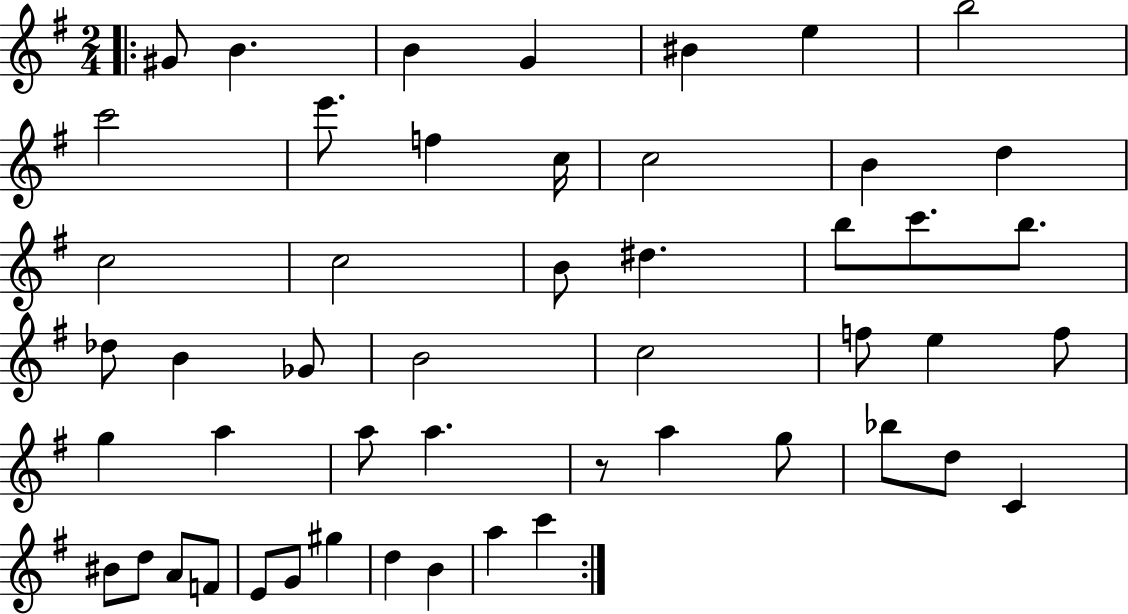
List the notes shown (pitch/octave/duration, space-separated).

G#4/e B4/q. B4/q G4/q B#4/q E5/q B5/h C6/h E6/e. F5/q C5/s C5/h B4/q D5/q C5/h C5/h B4/e D#5/q. B5/e C6/e. B5/e. Db5/e B4/q Gb4/e B4/h C5/h F5/e E5/q F5/e G5/q A5/q A5/e A5/q. R/e A5/q G5/e Bb5/e D5/e C4/q B#4/e D5/e A4/e F4/e E4/e G4/e G#5/q D5/q B4/q A5/q C6/q